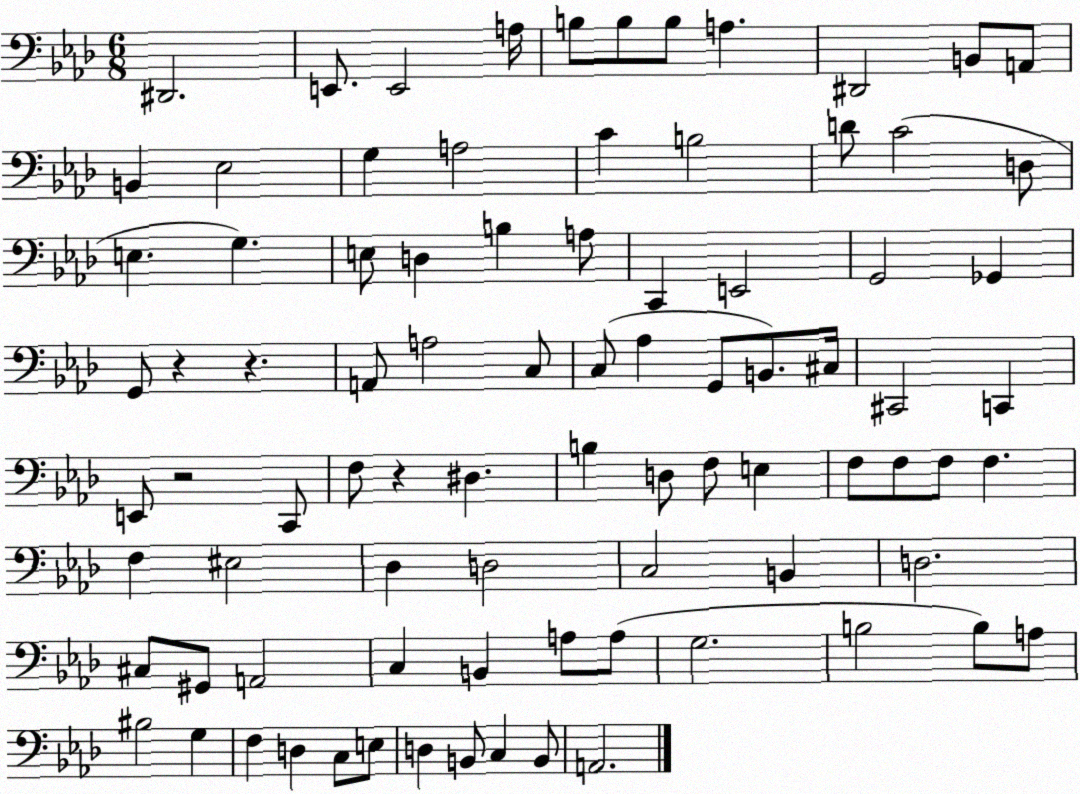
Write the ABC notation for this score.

X:1
T:
M:6/8
L:1/8
K:Ab clef=bass
^D,,6 | =E,,3/2 =E,,4 =A,/2 | =B, =B, =B, =A,3 | ^D,,4 =B,, =A,, |
=B,,2 E,4 | G,2 =A,4 | C2 =B,4 | =D (C4 =D, |
=E,3 G,3) | =E, =D,2 =B,2 =A, | C,,2 =E,,4 | G,,4 _G,,2 |
G,, z2 z3 | =A,, =A,4 C, | (C, A,2 G,, =B,,3/2) ^C,/2 | ^C,,4 =C,,2 |
=E,, z4 C,, | F, z2 ^D,3 | =B,2 =D, F, =E,2 | F, F, F, F,3 |
F,2 ^E,4 | D,2 =D,4 | C,4 =B,,2 | =D,6 |
^C, ^G,, =A,,4 | C,2 =B,,2 =A, (=A, | G,6 | =B,4 =B,) =A, |
^B,4 G,2 | F,2 =D,2 C, =E, | =D,2 =B,, C,2 =B,, | =A,,6 |]